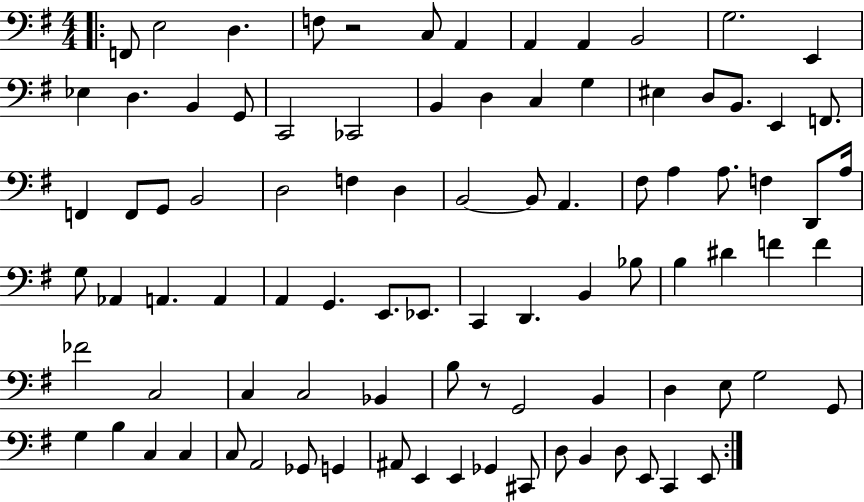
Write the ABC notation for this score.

X:1
T:
M:4/4
L:1/8
K:G clef=bass
|: =F,, E,4 D,3 | =F, z4 C, A,,2 | A,,2 A,,2 B,,4 | G,6 E,,2 |
_E,2 D,3 B,,2 G,, | C,,4 _C,,4 | B,,2 D,2 C,2 G,2 | ^E,2 D, B,,3/2 =E,,2 =F,,3/2 |
=F,,2 =F,, G,, B,,4 | D,4 =F,2 D,2 | B,,4- B,, A,,3 | F, A,2 A,3/2 =F,2 D,, A,/2 |
G, _A,,2 =A,,3 =A,,2 | A,,2 G,,3 E,,3/2 _E,,3/2 | C,,2 D,,3 B,,2 _B, | B,2 ^D2 =F2 =F2 |
_F4 C,4 | C,2 C,4 _B,,2 | B, z G,,4 B,,2 | D,2 E, G,4 G,, |
G,2 B,2 C,2 C,2 | C, A,,4 _G,, =G,,2 | ^A,, E,,2 E,,2 _G,,2 ^C,, | D, B,,2 D, E,, C,,2 E,, :|